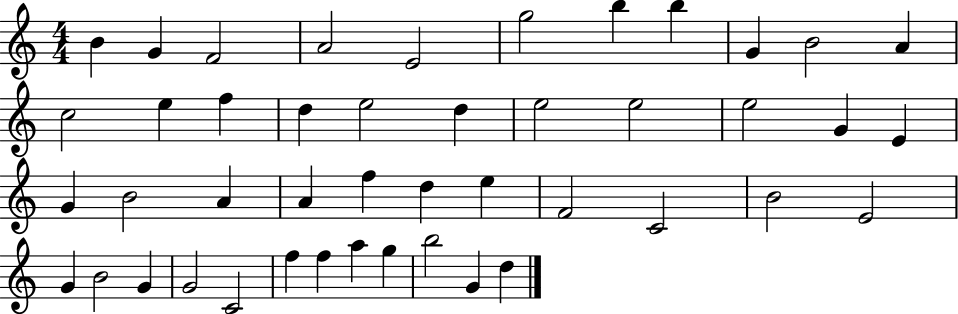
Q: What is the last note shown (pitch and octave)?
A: D5